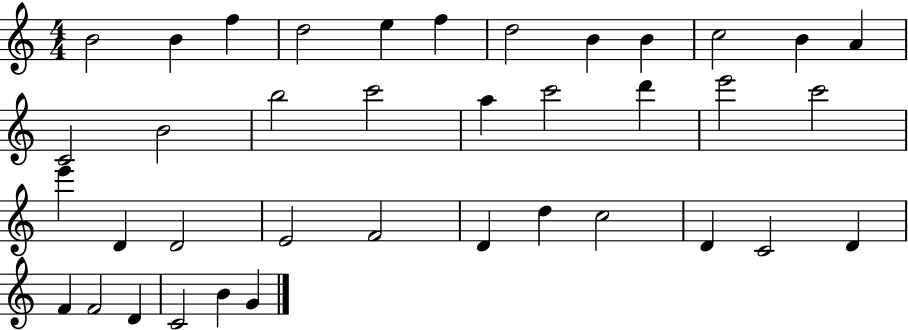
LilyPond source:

{
  \clef treble
  \numericTimeSignature
  \time 4/4
  \key c \major
  b'2 b'4 f''4 | d''2 e''4 f''4 | d''2 b'4 b'4 | c''2 b'4 a'4 | \break c'2 b'2 | b''2 c'''2 | a''4 c'''2 d'''4 | e'''2 c'''2 | \break e'''4 d'4 d'2 | e'2 f'2 | d'4 d''4 c''2 | d'4 c'2 d'4 | \break f'4 f'2 d'4 | c'2 b'4 g'4 | \bar "|."
}